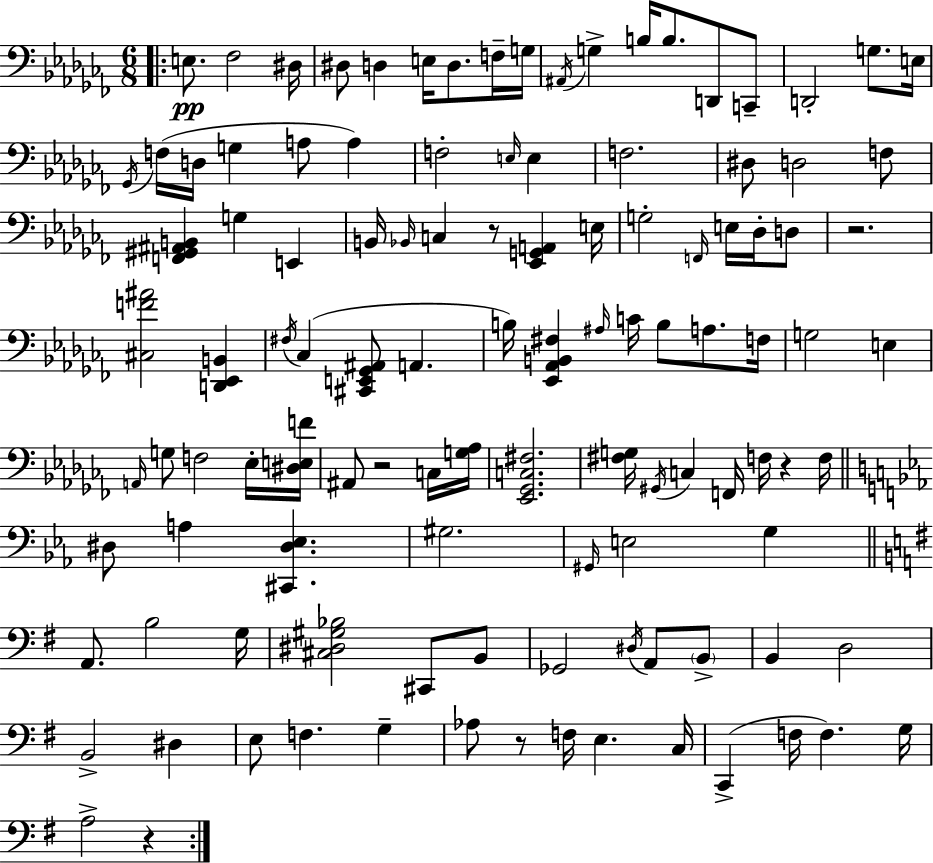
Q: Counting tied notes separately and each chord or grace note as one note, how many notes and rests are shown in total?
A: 113